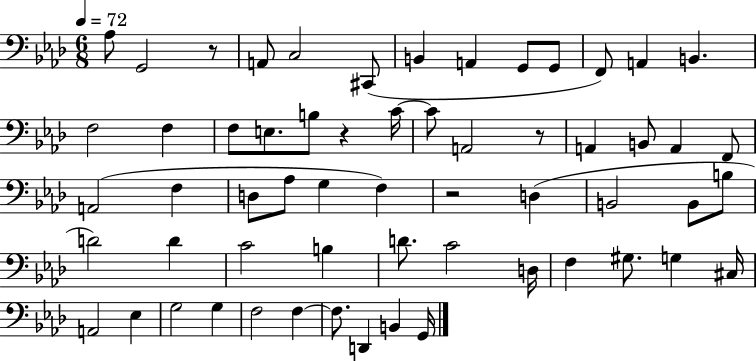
Ab3/e G2/h R/e A2/e C3/h C#2/e B2/q A2/q G2/e G2/e F2/e A2/q B2/q. F3/h F3/q F3/e E3/e. B3/e R/q C4/s C4/e A2/h R/e A2/q B2/e A2/q F2/e A2/h F3/q D3/e Ab3/e G3/q F3/q R/h D3/q B2/h B2/e B3/e D4/h D4/q C4/h B3/q D4/e. C4/h D3/s F3/q G#3/e. G3/q C#3/s A2/h Eb3/q G3/h G3/q F3/h F3/q F3/e. D2/q B2/q G2/s